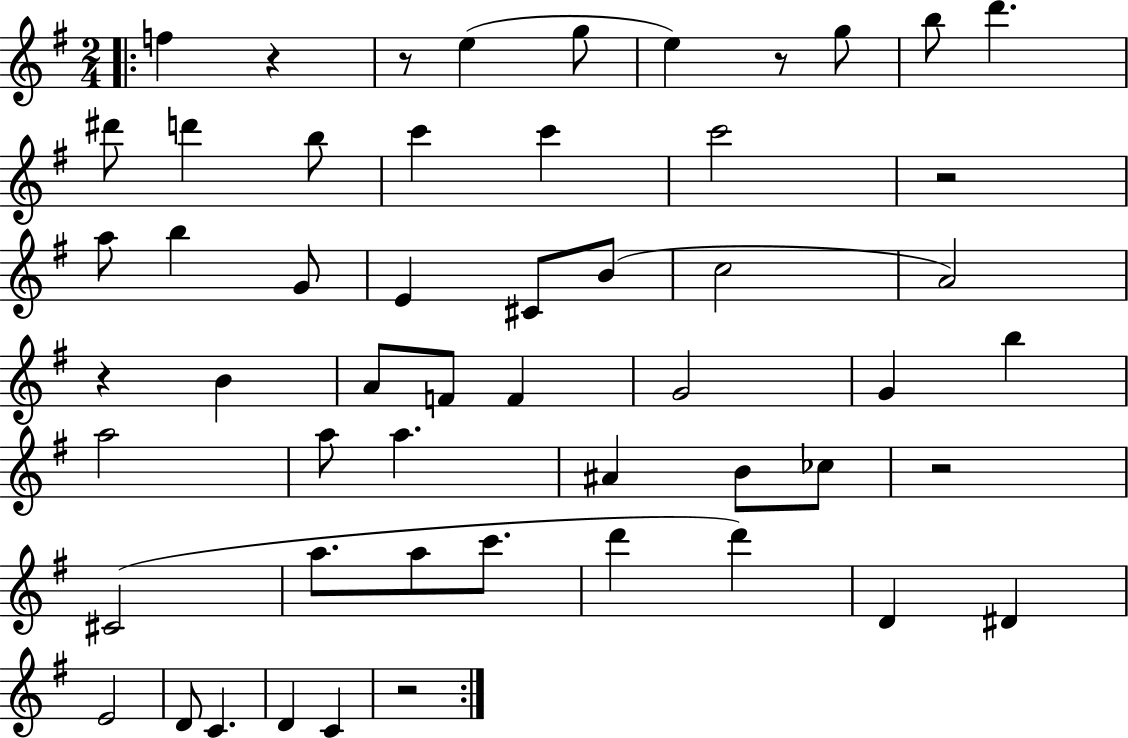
F5/q R/q R/e E5/q G5/e E5/q R/e G5/e B5/e D6/q. D#6/e D6/q B5/e C6/q C6/q C6/h R/h A5/e B5/q G4/e E4/q C#4/e B4/e C5/h A4/h R/q B4/q A4/e F4/e F4/q G4/h G4/q B5/q A5/h A5/e A5/q. A#4/q B4/e Cb5/e R/h C#4/h A5/e. A5/e C6/e. D6/q D6/q D4/q D#4/q E4/h D4/e C4/q. D4/q C4/q R/h